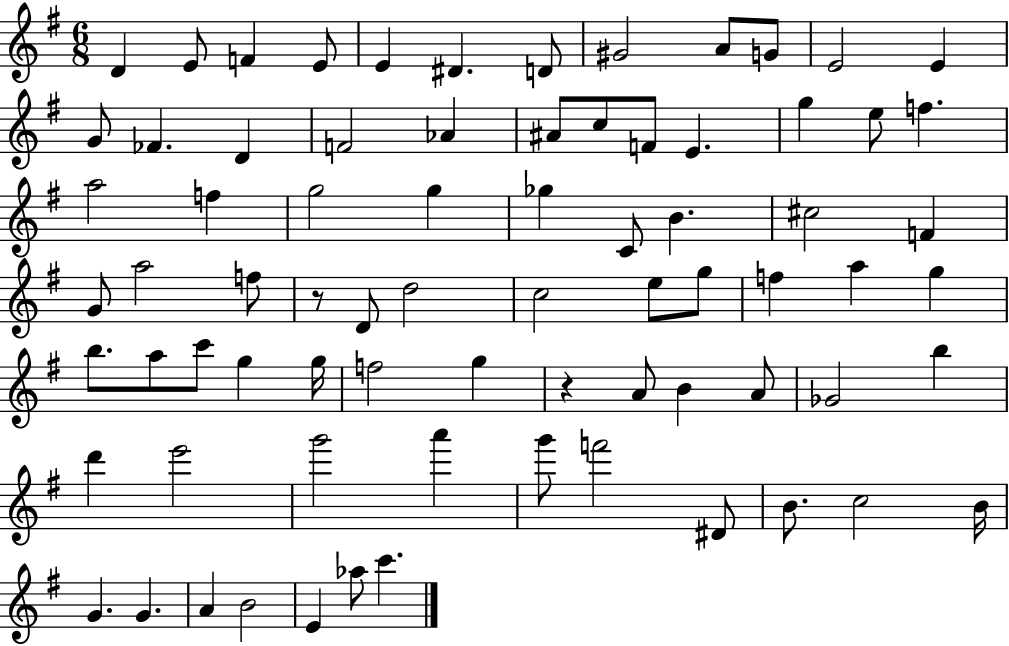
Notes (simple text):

D4/q E4/e F4/q E4/e E4/q D#4/q. D4/e G#4/h A4/e G4/e E4/h E4/q G4/e Fb4/q. D4/q F4/h Ab4/q A#4/e C5/e F4/e E4/q. G5/q E5/e F5/q. A5/h F5/q G5/h G5/q Gb5/q C4/e B4/q. C#5/h F4/q G4/e A5/h F5/e R/e D4/e D5/h C5/h E5/e G5/e F5/q A5/q G5/q B5/e. A5/e C6/e G5/q G5/s F5/h G5/q R/q A4/e B4/q A4/e Gb4/h B5/q D6/q E6/h G6/h A6/q G6/e F6/h D#4/e B4/e. C5/h B4/s G4/q. G4/q. A4/q B4/h E4/q Ab5/e C6/q.